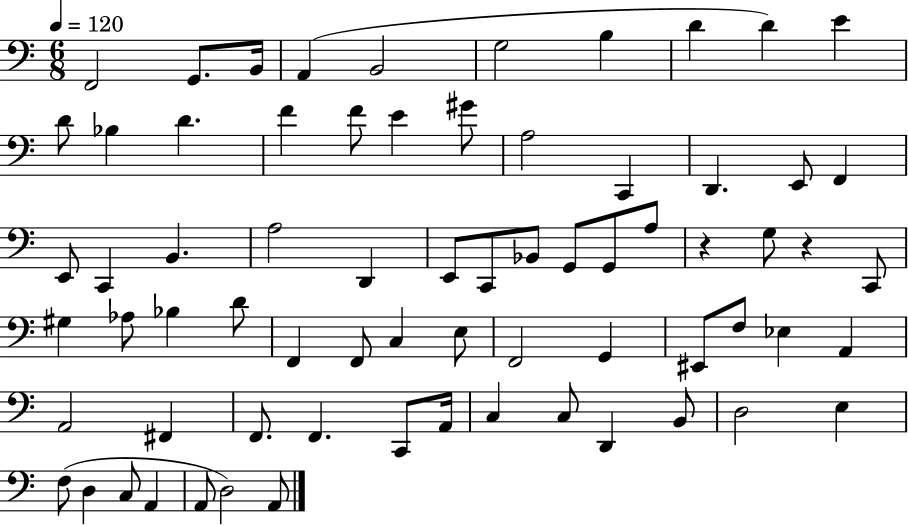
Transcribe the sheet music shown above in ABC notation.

X:1
T:
M:6/8
L:1/8
Q:1/4=120
K:C clef=bass
F,,4 G,,3/2 B,,/2 | (A,,2 B,,4 | G,4 B,2 | D2 D2) E2 |
D _B,2 D3 | F2 F E2 ^G | A,4 C,,2 | D,,3 E,, F,,2 |
E,, C,,2 B,,3 | A,4 D,,2 | E,, C,, _B,, G,, G,, A, | z2 G, z2 C,, |
^G,2 _A, _B,2 D | F,,2 F,, C,2 E, | F,,4 G,,2 | ^E,, F, _E,2 A,,2 |
A,,4 ^F,,2 | F,,3/2 F,,3 C,, A,,/2 | C,2 C, D,,2 B,, | D,4 E,2 |
(F, D,2 C, A,,2 | A,, D,4) A,, |]